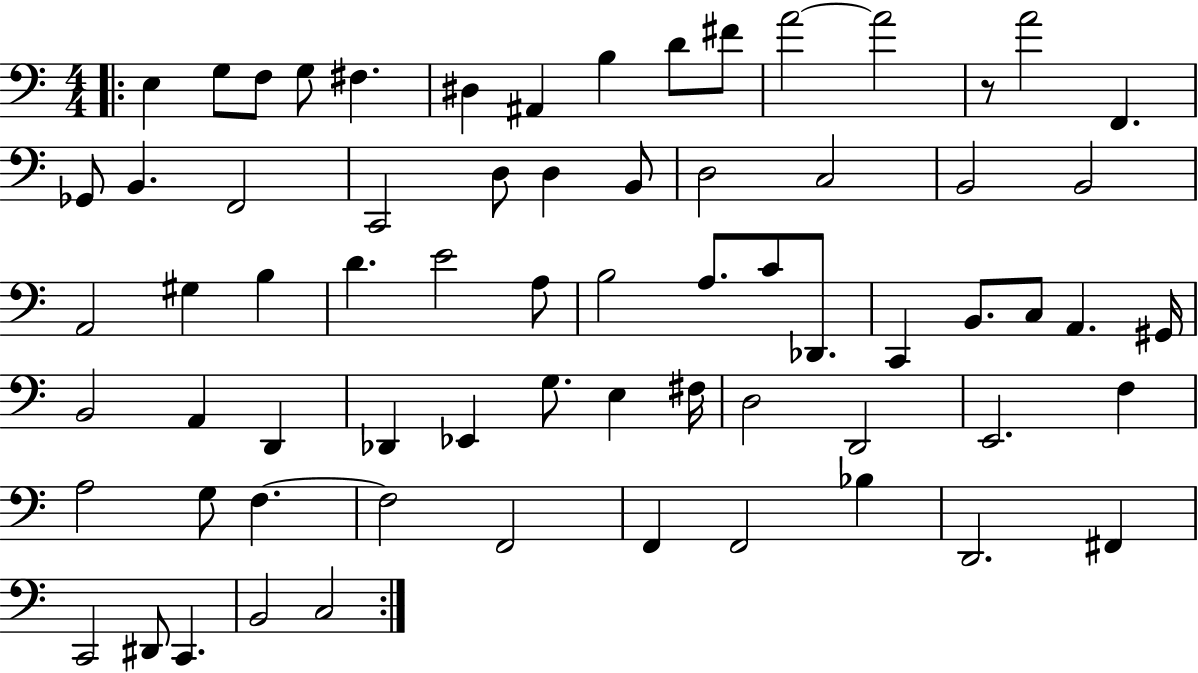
{
  \clef bass
  \numericTimeSignature
  \time 4/4
  \key c \major
  \repeat volta 2 { \bar ".|:" e4 g8 f8 g8 fis4. | dis4 ais,4 b4 d'8 fis'8 | a'2~ a'2 | r8 a'2 f,4. | \break ges,8 b,4. f,2 | c,2 d8 d4 b,8 | d2 c2 | b,2 b,2 | \break a,2 gis4 b4 | d'4. e'2 a8 | b2 a8. c'8 des,8. | c,4 b,8. c8 a,4. gis,16 | \break b,2 a,4 d,4 | des,4 ees,4 g8. e4 fis16 | d2 d,2 | e,2. f4 | \break a2 g8 f4.~ | f2 f,2 | f,4 f,2 bes4 | d,2. fis,4 | \break c,2 dis,8 c,4. | b,2 c2 | }
}